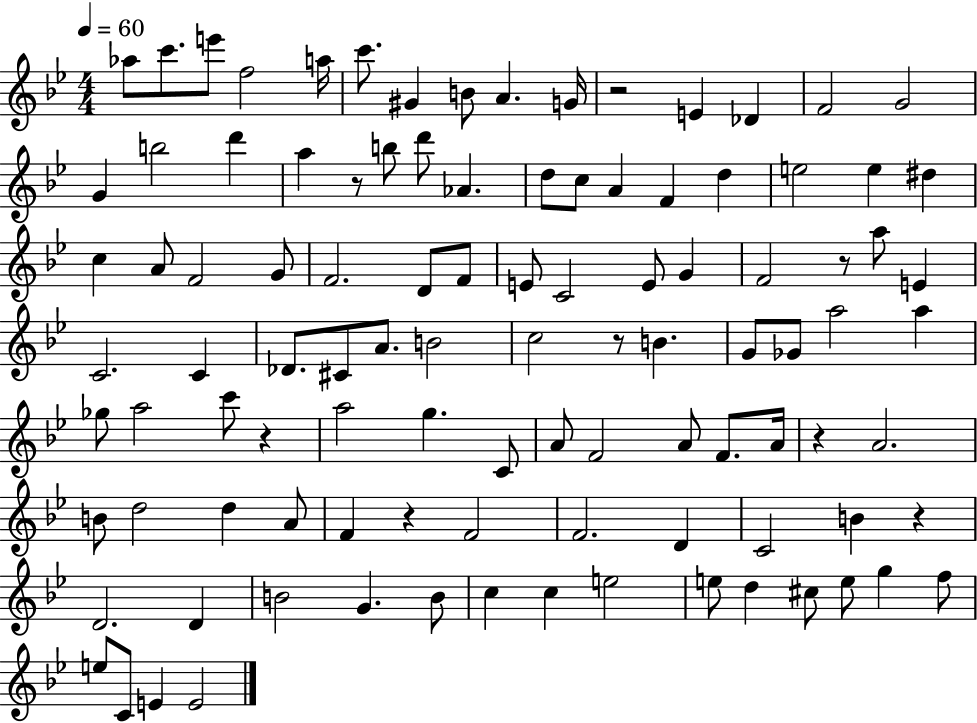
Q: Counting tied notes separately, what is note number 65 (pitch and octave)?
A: F4